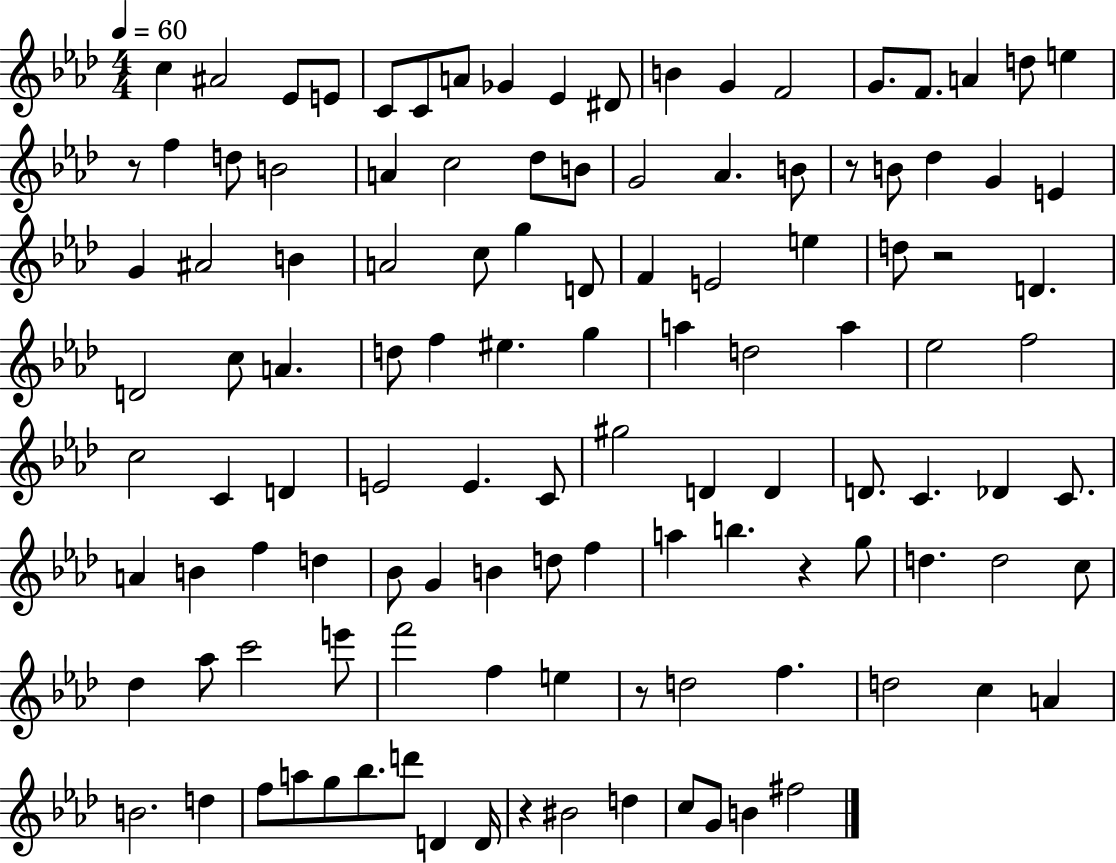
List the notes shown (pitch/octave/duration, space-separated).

C5/q A#4/h Eb4/e E4/e C4/e C4/e A4/e Gb4/q Eb4/q D#4/e B4/q G4/q F4/h G4/e. F4/e. A4/q D5/e E5/q R/e F5/q D5/e B4/h A4/q C5/h Db5/e B4/e G4/h Ab4/q. B4/e R/e B4/e Db5/q G4/q E4/q G4/q A#4/h B4/q A4/h C5/e G5/q D4/e F4/q E4/h E5/q D5/e R/h D4/q. D4/h C5/e A4/q. D5/e F5/q E#5/q. G5/q A5/q D5/h A5/q Eb5/h F5/h C5/h C4/q D4/q E4/h E4/q. C4/e G#5/h D4/q D4/q D4/e. C4/q. Db4/q C4/e. A4/q B4/q F5/q D5/q Bb4/e G4/q B4/q D5/e F5/q A5/q B5/q. R/q G5/e D5/q. D5/h C5/e Db5/q Ab5/e C6/h E6/e F6/h F5/q E5/q R/e D5/h F5/q. D5/h C5/q A4/q B4/h. D5/q F5/e A5/e G5/e Bb5/e. D6/e D4/q D4/s R/q B#4/h D5/q C5/e G4/e B4/q F#5/h